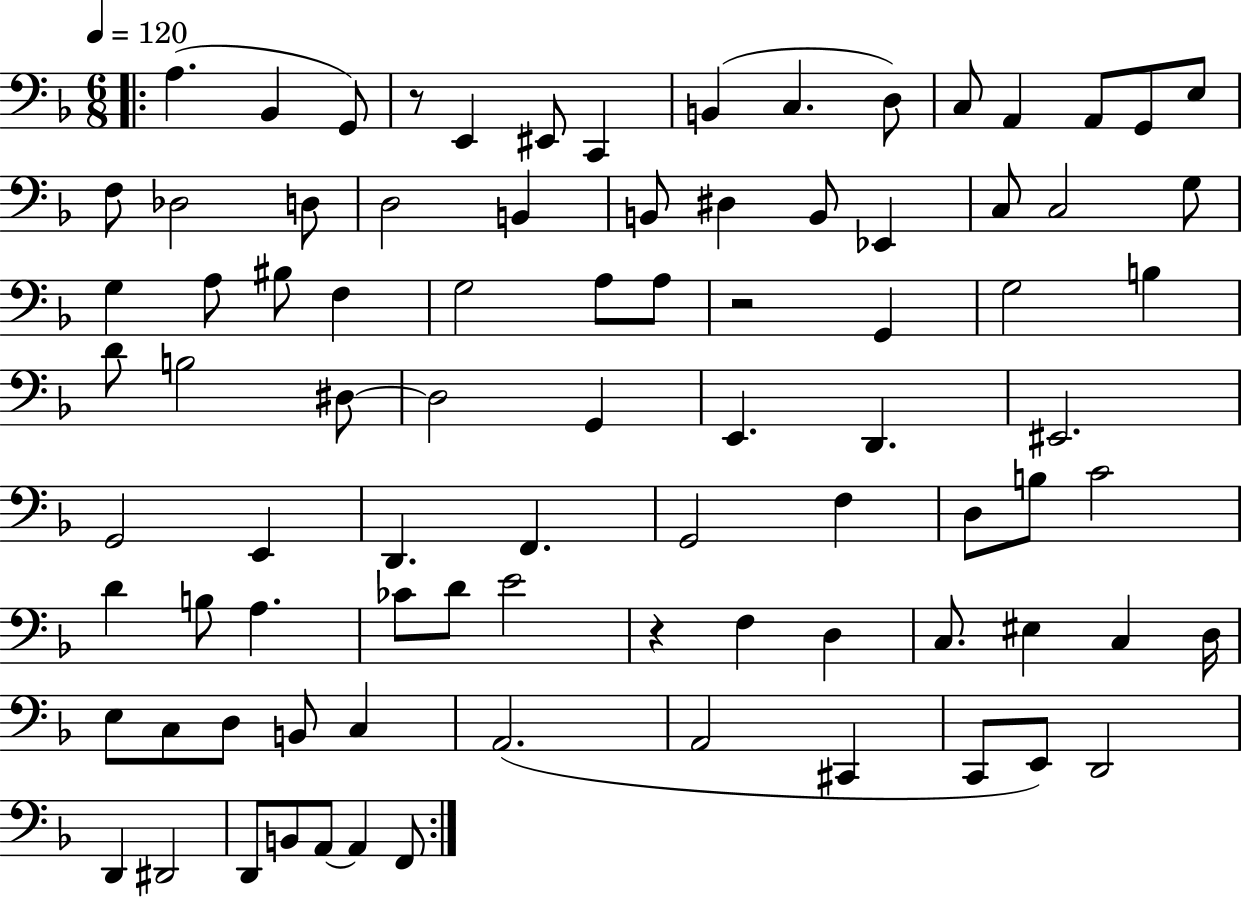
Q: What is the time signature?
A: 6/8